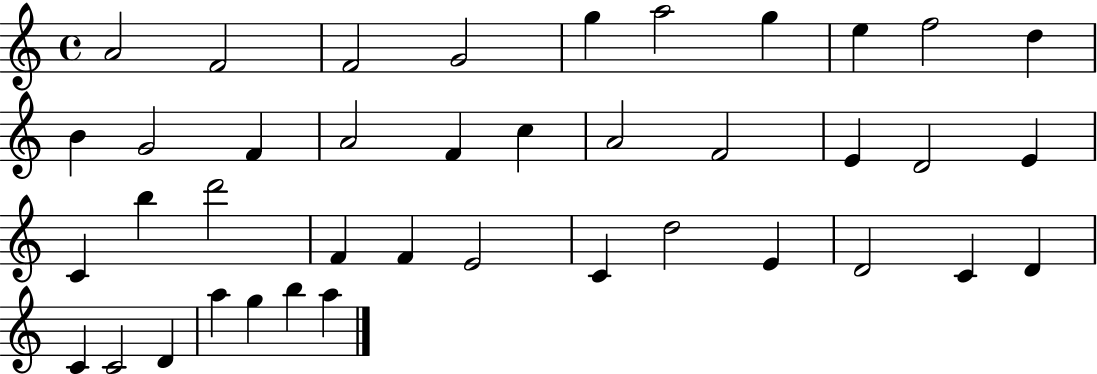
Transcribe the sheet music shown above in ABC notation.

X:1
T:
M:C
L:1/8
K:C
A4 F4 | F4 G4 | g2 a4 g2 | e2 f4 d2 |
B2 G4 F2 | A4 F2 c2 | A4 F4 | E2 D4 E2 |
C2 b2 d'4 | F2 F2 E4 | C2 d4 E2 | D4 C2 D2 |
C2 C4 D2 | a2 g2 b2 a2 |]